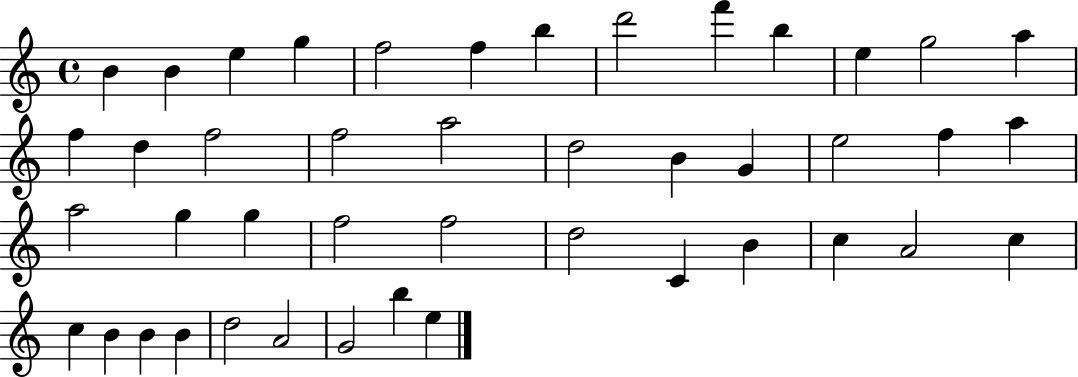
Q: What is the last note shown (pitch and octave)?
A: E5